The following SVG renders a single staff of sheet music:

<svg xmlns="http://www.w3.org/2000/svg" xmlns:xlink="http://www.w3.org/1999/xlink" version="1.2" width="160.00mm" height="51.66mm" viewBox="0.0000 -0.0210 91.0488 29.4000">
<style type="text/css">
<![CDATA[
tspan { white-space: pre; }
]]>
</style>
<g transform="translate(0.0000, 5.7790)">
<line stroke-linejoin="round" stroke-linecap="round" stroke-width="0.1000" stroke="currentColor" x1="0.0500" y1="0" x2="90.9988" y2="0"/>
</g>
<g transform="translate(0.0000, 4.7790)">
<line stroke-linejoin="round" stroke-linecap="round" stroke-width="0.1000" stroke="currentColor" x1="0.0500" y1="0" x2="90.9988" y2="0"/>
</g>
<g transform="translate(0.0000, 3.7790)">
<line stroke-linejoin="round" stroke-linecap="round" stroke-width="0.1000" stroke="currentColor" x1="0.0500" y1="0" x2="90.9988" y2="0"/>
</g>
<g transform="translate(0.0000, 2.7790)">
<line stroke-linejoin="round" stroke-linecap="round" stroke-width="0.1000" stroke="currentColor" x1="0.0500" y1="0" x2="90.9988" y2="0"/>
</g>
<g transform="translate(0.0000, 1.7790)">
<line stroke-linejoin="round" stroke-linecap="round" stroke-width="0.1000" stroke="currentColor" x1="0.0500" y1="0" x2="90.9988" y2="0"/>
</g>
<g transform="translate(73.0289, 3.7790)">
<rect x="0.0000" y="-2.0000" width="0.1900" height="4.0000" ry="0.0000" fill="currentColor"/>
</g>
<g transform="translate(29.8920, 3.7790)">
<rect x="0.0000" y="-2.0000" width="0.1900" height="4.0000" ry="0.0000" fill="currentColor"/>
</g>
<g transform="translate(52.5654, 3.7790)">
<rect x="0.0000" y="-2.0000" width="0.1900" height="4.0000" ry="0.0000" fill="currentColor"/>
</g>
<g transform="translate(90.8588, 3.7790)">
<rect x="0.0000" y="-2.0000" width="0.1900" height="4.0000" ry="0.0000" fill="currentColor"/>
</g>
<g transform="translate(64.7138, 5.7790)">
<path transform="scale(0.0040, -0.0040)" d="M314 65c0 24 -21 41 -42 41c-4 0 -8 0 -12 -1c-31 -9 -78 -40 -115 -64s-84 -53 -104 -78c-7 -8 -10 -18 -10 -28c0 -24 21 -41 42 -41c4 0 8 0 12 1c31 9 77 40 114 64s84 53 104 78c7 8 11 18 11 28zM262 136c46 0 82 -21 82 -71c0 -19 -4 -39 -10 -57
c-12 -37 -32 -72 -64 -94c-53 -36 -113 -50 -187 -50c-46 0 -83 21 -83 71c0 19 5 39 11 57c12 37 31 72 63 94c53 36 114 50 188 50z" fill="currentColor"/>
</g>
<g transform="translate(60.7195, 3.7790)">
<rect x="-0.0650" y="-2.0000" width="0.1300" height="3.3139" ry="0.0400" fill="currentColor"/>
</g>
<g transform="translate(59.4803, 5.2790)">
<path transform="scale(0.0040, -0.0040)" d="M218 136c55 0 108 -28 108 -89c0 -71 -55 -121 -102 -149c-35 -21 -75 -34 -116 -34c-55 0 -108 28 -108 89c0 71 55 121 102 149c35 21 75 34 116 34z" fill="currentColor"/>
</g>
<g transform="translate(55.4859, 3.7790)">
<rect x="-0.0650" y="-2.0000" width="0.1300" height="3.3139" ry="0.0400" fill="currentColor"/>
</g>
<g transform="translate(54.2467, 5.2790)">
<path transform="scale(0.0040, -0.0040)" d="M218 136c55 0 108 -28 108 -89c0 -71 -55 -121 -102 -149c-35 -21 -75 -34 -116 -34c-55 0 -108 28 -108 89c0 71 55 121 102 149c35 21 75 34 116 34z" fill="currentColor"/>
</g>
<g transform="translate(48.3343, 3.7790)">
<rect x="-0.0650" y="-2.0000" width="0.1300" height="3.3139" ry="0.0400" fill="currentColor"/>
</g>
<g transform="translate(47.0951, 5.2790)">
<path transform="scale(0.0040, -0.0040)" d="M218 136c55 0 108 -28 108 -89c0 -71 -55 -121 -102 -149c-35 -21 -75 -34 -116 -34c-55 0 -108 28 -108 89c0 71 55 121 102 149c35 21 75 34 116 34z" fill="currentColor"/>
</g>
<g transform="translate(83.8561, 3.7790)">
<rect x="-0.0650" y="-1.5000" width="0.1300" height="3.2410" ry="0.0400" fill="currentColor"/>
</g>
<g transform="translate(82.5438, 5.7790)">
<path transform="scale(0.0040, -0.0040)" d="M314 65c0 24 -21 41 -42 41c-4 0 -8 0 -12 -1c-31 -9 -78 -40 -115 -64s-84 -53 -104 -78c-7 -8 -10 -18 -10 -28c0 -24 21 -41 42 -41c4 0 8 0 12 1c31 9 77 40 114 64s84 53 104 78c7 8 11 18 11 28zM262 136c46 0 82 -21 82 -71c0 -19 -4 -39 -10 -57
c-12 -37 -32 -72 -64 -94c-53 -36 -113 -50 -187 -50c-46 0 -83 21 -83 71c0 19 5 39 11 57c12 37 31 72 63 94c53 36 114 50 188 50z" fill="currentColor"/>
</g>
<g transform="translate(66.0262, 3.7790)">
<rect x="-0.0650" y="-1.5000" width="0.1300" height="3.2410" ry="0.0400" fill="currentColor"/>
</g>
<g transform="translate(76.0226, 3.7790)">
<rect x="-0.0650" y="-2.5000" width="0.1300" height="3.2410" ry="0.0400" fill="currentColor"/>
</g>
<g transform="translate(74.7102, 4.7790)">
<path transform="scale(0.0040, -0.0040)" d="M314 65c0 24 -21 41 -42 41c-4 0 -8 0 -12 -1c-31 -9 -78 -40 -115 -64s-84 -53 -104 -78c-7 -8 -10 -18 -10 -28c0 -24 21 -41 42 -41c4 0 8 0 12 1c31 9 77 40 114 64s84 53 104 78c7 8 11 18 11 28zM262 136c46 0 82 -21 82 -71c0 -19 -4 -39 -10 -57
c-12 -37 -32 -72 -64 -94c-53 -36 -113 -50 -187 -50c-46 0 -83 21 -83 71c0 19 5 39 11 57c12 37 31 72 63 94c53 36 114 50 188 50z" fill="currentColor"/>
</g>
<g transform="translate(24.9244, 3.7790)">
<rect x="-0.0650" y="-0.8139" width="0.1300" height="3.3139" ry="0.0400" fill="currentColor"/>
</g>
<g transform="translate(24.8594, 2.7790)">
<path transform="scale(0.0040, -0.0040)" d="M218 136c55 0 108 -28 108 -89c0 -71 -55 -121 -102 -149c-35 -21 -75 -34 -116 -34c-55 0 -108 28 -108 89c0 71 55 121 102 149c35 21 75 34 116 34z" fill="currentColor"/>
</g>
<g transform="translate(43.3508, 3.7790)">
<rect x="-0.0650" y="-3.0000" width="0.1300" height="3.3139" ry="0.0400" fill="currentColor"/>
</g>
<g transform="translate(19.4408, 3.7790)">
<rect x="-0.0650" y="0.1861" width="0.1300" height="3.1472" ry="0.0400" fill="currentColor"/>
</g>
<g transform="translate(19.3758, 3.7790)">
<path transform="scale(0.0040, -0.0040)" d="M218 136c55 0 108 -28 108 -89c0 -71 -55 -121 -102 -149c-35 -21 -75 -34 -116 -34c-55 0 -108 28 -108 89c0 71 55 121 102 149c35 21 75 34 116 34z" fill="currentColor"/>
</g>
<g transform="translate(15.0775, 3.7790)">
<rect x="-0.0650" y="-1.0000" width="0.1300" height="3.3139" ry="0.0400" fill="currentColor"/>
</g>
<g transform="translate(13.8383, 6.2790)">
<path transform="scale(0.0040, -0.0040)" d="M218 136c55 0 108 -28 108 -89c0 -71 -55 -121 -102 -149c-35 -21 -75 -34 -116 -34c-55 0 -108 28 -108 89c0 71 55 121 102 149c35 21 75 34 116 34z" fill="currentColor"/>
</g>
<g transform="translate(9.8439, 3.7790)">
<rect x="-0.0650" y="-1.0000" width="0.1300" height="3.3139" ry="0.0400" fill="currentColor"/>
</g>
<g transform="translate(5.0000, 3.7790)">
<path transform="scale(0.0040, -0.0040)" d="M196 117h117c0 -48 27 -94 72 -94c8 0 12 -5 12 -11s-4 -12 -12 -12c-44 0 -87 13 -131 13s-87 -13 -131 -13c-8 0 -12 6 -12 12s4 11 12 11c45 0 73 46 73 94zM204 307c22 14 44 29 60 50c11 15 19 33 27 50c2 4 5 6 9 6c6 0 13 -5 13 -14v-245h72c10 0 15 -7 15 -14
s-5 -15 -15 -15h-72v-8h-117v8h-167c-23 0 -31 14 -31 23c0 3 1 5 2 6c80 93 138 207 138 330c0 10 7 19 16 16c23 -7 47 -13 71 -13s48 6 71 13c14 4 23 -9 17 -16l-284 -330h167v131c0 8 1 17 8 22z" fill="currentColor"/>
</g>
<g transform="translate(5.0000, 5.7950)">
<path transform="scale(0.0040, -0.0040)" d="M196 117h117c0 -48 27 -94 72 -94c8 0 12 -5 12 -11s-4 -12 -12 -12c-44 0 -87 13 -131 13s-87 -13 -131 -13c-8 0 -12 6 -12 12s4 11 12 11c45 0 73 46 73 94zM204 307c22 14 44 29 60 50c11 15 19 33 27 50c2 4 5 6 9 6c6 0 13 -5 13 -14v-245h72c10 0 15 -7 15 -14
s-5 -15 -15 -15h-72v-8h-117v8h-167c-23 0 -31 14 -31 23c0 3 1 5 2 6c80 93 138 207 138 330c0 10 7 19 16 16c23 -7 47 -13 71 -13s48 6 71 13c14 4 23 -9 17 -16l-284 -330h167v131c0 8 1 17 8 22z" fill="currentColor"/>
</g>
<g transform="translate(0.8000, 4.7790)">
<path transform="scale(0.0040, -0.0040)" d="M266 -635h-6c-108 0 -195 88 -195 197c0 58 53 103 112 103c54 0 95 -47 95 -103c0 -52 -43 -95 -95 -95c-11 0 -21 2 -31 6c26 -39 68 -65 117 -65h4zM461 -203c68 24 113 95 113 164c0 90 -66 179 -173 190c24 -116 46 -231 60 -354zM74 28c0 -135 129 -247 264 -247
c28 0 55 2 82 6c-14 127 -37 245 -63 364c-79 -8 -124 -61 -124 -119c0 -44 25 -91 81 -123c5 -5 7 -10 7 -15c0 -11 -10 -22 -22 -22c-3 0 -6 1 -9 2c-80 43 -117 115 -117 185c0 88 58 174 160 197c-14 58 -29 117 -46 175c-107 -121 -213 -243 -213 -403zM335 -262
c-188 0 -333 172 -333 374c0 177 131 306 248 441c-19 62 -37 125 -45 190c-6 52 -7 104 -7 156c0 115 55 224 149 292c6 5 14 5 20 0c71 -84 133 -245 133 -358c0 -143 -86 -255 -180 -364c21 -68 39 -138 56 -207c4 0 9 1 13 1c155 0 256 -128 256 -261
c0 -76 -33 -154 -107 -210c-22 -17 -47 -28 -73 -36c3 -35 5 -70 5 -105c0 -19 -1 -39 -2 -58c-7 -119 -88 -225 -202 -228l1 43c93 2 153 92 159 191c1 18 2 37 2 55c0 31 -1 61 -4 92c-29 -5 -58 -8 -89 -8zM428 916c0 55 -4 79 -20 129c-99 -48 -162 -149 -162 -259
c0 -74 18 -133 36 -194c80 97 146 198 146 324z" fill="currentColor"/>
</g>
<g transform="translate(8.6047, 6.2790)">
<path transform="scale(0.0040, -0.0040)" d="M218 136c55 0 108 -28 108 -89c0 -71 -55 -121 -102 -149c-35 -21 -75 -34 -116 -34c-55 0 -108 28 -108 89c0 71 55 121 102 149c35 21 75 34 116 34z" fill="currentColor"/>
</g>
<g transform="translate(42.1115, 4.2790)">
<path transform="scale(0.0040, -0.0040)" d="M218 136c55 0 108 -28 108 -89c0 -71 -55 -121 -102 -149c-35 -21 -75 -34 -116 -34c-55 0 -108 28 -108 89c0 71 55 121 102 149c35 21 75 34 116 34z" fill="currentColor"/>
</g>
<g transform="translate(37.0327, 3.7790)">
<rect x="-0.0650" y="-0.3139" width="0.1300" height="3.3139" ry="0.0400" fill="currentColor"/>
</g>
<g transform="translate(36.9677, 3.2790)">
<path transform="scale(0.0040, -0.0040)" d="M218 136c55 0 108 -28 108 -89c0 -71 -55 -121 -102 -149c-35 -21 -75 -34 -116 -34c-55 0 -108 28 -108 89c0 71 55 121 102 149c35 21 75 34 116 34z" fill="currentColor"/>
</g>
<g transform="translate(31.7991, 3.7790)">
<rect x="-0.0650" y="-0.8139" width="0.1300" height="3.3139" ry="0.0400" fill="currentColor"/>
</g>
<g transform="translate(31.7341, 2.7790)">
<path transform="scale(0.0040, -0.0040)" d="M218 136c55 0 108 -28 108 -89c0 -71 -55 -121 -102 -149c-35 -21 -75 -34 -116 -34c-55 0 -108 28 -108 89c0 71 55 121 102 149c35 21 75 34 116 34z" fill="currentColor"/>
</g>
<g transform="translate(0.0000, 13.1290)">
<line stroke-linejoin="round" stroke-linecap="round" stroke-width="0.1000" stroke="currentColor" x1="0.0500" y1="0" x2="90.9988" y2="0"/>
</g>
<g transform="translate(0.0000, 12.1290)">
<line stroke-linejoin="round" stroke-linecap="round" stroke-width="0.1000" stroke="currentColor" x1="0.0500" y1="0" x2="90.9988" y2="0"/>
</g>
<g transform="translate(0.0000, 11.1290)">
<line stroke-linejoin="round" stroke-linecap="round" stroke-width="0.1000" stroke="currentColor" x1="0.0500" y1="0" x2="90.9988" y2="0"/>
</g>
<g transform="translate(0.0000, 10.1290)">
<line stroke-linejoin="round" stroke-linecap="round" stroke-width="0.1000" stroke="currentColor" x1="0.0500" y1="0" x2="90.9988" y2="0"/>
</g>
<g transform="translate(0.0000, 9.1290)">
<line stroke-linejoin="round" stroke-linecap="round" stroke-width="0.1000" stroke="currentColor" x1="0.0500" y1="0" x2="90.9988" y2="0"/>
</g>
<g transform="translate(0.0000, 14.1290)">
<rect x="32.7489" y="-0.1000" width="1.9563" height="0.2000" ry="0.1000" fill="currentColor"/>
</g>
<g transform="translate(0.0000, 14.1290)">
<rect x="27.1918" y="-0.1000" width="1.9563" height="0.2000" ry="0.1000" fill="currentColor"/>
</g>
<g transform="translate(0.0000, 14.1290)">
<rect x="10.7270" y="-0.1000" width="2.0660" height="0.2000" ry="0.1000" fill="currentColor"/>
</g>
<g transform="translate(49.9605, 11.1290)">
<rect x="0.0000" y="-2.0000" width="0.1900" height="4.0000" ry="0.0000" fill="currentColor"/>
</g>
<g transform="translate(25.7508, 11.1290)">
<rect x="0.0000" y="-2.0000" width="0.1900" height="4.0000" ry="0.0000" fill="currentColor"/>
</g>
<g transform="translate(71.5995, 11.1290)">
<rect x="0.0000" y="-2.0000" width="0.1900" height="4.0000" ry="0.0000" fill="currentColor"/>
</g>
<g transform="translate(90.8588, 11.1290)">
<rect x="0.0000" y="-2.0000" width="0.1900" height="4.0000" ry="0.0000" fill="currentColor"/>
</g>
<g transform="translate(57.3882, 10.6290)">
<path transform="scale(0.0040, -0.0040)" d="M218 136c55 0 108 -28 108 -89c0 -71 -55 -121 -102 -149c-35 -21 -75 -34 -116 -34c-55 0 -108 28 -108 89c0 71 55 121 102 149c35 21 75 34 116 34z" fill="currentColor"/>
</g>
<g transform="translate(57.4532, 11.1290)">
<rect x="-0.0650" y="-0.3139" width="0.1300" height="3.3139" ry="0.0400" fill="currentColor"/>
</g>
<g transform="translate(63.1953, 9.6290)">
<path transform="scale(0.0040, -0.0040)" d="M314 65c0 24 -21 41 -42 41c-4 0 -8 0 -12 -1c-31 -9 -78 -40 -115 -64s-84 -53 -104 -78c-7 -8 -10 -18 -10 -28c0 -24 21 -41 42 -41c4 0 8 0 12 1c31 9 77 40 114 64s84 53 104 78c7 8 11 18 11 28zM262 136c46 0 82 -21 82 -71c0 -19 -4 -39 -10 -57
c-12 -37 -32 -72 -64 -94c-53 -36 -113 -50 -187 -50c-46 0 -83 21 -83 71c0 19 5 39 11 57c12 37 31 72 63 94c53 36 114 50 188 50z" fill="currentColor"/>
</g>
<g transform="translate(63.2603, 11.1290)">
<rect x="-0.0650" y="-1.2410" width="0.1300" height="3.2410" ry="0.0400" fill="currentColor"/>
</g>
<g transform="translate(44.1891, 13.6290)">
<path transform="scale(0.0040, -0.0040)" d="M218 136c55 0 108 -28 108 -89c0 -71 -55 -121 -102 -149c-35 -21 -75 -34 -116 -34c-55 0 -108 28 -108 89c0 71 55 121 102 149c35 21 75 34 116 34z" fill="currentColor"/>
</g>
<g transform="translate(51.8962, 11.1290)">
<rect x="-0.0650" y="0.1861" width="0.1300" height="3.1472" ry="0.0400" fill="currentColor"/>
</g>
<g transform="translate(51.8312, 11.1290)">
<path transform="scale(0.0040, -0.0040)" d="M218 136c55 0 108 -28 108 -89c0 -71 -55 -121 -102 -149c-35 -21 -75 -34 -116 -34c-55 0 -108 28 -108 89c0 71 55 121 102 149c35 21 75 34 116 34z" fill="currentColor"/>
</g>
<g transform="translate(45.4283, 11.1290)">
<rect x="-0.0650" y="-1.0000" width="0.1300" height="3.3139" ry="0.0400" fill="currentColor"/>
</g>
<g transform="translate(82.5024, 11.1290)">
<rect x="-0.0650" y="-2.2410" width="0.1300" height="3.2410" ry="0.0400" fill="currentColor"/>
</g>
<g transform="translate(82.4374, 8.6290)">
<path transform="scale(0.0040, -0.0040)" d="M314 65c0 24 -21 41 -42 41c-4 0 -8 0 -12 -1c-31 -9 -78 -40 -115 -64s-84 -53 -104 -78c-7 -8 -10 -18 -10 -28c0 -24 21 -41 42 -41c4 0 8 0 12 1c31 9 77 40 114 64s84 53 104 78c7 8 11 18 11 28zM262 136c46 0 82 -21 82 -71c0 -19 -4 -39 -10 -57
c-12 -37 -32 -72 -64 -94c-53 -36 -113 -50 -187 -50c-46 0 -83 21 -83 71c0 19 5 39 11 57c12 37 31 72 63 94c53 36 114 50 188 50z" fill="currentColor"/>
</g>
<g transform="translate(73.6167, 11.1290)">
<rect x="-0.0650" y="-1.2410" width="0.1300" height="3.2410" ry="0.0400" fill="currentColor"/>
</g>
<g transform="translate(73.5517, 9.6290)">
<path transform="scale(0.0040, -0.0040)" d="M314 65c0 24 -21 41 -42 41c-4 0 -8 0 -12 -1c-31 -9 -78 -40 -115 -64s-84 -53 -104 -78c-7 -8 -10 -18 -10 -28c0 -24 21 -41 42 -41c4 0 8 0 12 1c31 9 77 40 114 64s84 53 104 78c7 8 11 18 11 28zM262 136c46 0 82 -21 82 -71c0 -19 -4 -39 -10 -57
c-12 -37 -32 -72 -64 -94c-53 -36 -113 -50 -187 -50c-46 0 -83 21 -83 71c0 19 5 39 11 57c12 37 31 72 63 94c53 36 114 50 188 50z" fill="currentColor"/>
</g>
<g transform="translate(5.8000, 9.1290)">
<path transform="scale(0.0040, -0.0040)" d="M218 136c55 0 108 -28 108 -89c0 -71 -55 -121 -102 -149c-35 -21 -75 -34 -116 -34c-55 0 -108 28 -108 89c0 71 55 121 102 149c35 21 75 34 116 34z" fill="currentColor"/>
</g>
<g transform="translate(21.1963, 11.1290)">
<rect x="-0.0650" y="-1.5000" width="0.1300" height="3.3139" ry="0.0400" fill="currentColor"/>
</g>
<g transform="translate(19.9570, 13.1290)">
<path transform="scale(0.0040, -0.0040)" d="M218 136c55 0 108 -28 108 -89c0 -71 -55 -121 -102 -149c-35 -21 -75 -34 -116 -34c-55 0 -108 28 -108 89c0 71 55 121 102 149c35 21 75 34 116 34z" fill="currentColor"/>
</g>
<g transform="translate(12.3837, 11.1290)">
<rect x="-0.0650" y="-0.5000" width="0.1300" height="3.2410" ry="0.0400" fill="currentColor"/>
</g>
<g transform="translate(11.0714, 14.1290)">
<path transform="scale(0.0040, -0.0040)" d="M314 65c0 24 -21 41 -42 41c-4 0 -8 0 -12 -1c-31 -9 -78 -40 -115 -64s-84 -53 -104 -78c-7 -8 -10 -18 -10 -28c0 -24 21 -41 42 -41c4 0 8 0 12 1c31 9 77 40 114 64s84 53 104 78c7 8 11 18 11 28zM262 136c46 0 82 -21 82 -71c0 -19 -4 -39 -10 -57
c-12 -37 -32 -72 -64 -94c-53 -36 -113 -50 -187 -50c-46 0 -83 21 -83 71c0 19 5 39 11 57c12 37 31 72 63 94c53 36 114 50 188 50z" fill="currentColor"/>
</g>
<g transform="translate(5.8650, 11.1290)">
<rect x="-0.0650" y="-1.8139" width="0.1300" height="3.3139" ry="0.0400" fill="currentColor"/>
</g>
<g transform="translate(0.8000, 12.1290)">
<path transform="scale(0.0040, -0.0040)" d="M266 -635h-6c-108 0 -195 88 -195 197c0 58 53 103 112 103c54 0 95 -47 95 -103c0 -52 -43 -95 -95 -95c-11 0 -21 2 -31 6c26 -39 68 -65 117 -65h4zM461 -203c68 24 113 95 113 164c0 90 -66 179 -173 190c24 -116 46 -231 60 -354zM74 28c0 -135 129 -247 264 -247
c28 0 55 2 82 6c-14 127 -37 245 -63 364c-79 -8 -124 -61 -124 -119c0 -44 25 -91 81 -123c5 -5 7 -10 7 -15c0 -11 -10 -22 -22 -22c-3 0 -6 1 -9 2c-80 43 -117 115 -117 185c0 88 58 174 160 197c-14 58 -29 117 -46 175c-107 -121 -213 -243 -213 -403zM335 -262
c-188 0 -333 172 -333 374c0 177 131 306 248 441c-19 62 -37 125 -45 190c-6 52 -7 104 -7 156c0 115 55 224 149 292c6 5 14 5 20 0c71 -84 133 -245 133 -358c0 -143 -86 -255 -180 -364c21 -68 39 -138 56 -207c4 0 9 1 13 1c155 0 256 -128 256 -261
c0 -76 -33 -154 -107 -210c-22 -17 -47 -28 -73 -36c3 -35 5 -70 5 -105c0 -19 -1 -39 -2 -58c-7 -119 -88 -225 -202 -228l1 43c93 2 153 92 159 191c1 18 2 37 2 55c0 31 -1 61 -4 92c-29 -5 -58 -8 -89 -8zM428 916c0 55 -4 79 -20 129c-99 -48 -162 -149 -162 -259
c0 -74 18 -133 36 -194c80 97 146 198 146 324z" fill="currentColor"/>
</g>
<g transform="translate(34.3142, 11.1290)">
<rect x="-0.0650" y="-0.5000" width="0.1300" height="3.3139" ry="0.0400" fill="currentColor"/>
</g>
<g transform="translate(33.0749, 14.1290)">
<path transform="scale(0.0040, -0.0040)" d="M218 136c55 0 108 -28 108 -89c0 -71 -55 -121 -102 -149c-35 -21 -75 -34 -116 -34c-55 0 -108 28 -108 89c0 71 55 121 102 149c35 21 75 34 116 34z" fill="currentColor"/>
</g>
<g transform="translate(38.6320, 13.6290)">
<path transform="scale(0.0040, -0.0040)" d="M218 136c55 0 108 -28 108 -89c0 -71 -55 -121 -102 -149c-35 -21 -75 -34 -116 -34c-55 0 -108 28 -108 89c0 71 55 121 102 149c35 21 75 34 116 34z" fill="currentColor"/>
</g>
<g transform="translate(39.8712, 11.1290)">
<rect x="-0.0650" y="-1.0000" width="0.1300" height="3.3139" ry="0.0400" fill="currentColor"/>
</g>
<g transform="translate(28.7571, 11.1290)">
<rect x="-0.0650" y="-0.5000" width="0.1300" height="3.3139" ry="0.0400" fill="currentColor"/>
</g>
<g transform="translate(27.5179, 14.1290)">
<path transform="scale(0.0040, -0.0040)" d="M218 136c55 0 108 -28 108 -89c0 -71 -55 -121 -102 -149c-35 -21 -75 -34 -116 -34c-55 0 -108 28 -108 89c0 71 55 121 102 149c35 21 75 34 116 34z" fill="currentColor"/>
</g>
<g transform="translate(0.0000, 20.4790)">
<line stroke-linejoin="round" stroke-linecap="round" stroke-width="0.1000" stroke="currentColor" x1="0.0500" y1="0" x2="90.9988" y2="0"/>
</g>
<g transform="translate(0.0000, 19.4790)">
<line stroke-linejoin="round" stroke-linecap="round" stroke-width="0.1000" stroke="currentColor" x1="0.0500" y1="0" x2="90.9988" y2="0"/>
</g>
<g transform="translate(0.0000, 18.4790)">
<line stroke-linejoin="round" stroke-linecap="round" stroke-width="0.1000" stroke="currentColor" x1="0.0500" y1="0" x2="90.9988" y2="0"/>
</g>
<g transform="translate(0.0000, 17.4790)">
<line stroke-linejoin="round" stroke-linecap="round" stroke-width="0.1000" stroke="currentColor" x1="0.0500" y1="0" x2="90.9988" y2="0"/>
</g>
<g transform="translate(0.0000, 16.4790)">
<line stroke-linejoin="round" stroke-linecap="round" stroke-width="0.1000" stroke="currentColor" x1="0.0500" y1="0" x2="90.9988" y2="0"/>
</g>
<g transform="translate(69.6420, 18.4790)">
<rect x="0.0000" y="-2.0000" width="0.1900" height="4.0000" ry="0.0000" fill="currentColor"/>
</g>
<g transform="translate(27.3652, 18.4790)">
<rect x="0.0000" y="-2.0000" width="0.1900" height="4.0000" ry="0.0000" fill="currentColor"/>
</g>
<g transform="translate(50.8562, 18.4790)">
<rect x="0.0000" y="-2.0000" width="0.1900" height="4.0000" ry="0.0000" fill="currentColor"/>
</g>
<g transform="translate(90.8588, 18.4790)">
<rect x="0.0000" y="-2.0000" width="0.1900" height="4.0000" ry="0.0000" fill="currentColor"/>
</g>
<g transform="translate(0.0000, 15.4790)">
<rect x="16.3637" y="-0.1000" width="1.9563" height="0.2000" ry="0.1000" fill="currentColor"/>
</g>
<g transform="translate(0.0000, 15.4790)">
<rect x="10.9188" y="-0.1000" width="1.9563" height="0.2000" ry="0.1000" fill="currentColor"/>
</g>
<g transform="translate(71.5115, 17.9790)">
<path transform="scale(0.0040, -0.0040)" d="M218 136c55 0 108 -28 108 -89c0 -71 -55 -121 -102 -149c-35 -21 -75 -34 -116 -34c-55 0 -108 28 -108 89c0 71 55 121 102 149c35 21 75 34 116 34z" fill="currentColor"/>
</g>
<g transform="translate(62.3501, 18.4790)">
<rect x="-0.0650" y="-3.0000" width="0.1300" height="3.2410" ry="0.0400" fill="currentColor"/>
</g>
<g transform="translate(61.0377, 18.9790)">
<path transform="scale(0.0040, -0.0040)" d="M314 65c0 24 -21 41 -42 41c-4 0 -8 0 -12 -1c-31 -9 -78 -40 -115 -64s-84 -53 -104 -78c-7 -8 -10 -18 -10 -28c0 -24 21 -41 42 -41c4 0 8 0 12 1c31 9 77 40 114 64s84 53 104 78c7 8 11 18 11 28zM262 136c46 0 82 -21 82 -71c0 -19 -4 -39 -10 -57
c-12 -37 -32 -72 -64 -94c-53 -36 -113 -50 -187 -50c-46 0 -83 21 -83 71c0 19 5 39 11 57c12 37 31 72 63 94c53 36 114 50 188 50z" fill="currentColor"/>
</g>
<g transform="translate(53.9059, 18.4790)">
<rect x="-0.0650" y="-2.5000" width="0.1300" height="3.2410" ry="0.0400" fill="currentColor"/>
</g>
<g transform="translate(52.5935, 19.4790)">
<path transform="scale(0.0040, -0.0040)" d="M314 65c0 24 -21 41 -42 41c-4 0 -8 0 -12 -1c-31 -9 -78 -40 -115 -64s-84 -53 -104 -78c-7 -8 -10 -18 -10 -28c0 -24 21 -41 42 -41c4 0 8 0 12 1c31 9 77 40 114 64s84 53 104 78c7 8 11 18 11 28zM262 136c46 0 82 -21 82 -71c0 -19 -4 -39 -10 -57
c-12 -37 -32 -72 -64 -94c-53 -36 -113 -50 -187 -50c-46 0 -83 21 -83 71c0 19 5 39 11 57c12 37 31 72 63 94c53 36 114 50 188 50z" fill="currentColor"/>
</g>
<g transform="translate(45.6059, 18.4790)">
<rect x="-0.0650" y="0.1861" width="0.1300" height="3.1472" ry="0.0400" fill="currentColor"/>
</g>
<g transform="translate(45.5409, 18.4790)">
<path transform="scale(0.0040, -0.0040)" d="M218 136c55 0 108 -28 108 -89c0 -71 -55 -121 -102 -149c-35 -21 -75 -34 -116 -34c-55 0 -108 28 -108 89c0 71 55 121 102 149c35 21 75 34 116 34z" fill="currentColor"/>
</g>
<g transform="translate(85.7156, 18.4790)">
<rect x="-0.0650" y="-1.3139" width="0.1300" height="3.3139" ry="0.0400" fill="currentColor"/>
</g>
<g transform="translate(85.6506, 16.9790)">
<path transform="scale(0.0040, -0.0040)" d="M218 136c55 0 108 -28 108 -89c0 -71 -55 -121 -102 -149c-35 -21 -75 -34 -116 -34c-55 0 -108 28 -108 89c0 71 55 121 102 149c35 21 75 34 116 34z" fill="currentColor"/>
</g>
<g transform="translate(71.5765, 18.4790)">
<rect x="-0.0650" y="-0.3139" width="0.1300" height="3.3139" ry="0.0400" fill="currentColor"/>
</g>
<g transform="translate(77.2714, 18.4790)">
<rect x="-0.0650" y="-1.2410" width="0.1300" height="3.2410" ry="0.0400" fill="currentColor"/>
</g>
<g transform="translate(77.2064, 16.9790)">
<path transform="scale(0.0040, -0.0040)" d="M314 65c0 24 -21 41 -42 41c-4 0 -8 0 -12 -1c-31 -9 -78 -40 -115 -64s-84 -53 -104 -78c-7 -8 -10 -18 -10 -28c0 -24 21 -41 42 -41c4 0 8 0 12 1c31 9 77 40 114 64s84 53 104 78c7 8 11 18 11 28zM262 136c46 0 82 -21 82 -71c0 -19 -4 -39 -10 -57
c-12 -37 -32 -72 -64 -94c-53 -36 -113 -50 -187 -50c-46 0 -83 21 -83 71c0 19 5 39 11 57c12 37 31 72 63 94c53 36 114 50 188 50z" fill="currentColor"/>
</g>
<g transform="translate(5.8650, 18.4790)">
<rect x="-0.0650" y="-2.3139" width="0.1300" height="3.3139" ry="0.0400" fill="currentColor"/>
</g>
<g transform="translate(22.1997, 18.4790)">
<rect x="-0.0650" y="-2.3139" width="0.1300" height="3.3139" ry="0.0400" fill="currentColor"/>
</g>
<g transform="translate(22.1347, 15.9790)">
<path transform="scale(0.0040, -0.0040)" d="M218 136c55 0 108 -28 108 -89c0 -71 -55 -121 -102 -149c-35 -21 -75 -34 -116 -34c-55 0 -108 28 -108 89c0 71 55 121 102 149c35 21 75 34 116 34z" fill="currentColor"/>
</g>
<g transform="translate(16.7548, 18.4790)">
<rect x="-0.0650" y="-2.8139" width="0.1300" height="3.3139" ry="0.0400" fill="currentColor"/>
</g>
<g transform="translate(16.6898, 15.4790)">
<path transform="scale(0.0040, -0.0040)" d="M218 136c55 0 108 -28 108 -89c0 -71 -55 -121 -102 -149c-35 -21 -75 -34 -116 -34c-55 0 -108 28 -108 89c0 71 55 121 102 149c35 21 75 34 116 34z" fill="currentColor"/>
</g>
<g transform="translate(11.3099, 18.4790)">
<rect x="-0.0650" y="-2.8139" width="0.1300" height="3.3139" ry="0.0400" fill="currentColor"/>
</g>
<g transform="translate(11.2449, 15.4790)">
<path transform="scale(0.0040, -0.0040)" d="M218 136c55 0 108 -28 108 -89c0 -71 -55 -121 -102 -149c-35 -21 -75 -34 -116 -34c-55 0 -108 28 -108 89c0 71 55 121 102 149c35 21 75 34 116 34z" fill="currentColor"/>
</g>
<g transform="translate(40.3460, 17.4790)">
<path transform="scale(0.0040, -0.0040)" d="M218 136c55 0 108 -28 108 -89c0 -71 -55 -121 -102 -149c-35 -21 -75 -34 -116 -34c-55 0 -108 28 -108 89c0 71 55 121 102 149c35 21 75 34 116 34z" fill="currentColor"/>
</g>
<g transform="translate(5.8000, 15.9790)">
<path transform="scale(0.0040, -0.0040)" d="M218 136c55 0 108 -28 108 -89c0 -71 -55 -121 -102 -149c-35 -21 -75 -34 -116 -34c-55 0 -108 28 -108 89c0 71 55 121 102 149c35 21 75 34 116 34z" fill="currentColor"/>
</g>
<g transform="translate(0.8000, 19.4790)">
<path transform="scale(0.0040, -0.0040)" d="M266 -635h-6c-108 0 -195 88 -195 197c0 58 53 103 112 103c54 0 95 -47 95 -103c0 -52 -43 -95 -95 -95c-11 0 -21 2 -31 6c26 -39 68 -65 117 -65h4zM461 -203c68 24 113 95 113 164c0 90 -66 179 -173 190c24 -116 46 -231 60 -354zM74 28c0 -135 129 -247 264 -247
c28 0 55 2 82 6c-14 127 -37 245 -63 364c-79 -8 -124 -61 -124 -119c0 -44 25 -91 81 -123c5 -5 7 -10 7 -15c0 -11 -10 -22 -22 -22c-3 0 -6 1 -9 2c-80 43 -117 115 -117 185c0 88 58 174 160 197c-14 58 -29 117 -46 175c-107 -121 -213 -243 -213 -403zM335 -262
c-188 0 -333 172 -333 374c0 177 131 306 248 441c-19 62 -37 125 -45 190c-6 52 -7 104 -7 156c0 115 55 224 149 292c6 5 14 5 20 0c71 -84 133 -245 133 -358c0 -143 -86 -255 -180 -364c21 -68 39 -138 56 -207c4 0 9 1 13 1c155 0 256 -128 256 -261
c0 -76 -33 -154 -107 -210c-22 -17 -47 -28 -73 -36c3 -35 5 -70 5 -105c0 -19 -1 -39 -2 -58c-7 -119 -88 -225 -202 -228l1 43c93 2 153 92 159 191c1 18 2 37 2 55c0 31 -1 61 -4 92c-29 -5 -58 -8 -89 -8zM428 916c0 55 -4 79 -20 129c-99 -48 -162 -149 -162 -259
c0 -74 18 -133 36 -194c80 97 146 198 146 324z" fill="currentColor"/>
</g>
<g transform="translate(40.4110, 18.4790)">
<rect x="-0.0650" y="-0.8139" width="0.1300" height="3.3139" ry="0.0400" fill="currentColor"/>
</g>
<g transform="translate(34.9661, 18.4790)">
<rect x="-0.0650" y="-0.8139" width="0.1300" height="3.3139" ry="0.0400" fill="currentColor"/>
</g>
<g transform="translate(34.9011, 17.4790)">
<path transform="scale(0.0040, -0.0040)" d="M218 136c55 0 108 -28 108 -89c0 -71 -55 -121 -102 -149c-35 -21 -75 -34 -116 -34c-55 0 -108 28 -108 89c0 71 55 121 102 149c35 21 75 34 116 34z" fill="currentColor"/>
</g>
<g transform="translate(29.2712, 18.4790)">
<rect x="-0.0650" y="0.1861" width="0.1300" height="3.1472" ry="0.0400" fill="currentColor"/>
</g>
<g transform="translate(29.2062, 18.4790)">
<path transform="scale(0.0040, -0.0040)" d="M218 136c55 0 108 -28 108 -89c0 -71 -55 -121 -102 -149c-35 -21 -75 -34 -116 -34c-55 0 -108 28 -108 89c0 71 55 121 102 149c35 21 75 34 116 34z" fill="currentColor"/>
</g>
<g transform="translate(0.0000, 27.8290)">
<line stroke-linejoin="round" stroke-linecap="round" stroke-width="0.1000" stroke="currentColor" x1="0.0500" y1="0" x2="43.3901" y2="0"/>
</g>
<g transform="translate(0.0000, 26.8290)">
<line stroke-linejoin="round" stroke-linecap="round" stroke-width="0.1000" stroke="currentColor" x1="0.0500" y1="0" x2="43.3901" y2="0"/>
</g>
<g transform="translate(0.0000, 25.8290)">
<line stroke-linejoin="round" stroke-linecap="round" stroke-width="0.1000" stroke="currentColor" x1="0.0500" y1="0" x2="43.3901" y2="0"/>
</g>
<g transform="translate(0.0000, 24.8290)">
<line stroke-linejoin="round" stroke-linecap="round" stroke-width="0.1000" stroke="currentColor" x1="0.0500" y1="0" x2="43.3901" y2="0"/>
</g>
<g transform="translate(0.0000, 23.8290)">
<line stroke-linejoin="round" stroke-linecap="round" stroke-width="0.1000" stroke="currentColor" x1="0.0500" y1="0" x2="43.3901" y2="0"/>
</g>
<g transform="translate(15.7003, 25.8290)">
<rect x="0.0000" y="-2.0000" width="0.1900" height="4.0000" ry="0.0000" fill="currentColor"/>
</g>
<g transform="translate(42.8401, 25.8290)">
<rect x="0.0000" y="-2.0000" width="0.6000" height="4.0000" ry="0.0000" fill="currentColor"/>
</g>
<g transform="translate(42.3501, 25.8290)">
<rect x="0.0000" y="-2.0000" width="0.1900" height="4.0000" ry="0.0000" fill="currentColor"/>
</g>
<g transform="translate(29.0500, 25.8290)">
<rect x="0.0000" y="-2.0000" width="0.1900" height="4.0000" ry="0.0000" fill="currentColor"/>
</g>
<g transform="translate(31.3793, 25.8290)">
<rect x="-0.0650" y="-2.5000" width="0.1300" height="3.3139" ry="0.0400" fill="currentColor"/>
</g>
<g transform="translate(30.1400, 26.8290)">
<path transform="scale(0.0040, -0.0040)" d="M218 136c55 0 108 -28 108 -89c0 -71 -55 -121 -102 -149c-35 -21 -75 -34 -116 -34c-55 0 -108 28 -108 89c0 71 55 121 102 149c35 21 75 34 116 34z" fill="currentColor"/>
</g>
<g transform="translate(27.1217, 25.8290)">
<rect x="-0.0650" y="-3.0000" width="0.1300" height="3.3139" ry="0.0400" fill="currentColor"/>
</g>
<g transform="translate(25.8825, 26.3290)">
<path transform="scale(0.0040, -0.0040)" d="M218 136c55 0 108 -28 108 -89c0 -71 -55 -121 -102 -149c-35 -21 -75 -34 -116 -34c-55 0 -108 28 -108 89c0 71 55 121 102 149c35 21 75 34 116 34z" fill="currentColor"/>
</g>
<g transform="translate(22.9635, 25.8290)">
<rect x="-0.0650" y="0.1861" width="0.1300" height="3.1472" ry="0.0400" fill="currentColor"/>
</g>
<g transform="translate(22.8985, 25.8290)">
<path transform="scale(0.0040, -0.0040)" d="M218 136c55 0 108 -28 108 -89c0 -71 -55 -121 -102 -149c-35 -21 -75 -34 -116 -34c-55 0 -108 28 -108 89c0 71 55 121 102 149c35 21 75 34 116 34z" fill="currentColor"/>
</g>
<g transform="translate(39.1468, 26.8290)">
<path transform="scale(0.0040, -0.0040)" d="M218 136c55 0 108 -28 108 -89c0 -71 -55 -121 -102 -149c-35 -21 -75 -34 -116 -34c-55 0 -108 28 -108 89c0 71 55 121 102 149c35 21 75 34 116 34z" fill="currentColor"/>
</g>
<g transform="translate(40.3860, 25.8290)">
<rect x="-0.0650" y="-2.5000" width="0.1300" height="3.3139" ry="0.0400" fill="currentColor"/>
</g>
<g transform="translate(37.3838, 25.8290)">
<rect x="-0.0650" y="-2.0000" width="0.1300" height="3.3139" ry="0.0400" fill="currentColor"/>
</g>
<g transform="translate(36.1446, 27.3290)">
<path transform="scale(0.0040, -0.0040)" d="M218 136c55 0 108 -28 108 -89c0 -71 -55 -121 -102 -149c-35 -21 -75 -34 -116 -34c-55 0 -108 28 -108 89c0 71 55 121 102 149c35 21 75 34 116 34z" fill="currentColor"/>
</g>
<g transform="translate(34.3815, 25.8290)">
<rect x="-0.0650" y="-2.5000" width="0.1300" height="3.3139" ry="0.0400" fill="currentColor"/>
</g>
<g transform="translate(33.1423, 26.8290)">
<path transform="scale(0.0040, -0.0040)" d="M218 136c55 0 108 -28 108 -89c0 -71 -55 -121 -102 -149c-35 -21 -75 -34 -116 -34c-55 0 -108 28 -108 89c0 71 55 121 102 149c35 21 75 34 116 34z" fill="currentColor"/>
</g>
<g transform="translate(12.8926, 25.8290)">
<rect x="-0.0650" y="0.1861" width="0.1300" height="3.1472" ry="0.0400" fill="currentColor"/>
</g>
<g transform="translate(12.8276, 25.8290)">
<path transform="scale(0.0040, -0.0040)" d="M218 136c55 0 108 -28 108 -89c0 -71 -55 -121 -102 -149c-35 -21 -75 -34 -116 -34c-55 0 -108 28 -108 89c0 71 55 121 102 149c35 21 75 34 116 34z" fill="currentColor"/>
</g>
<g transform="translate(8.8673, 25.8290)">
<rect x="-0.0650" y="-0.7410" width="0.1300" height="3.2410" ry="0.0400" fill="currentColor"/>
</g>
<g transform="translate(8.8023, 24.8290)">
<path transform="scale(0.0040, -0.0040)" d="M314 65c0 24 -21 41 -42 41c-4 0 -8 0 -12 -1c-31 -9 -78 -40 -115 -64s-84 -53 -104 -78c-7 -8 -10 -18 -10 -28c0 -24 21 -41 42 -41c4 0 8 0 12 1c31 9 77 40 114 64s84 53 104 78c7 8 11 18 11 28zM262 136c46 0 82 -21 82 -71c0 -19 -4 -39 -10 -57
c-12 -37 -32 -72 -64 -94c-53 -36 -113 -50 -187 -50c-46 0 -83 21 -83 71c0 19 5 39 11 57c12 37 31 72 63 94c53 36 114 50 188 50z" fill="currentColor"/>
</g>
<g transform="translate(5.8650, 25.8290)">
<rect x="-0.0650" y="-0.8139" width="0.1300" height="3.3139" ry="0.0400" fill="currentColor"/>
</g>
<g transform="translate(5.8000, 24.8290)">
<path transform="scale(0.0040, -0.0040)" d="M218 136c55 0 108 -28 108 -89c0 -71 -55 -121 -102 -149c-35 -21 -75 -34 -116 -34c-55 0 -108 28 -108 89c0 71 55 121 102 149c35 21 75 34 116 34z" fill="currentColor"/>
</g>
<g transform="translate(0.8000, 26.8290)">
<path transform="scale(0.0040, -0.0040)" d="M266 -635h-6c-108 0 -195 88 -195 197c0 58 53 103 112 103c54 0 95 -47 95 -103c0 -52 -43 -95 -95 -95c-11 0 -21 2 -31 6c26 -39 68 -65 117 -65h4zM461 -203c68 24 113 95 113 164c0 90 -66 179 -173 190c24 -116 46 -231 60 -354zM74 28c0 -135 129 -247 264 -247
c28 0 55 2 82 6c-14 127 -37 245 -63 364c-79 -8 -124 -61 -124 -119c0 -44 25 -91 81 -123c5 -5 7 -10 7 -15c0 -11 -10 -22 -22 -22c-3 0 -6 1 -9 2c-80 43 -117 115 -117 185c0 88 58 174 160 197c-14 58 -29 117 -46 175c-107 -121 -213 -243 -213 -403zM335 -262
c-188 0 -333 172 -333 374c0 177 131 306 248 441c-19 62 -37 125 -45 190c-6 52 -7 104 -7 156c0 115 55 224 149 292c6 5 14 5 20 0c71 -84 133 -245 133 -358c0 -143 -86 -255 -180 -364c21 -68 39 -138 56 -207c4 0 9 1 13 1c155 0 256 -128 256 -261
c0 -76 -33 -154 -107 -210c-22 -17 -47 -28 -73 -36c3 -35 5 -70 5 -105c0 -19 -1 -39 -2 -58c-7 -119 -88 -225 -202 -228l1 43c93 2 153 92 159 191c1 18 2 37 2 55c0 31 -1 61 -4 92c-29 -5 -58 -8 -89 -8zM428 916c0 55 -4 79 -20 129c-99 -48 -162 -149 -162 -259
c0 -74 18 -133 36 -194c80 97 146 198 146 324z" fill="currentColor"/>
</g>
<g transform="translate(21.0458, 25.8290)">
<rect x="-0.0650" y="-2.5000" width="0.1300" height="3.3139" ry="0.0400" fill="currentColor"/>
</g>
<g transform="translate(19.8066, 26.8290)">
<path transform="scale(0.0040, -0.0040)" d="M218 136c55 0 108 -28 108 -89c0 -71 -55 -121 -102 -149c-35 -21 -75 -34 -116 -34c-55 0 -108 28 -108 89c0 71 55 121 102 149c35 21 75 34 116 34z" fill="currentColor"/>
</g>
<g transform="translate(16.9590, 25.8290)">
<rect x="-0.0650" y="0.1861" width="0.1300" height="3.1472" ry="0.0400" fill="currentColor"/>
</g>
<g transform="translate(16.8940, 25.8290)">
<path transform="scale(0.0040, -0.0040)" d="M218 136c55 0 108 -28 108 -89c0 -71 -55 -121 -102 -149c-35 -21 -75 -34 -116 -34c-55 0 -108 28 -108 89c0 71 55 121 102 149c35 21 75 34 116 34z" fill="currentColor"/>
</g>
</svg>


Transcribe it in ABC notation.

X:1
T:
M:4/4
L:1/8
K:C
D2 D2 B2 d2 | d2 c2 A2 F2 | F2 F2 E4 | G4 E4 |
f2 C4 E2 | C2 C2 D2 D2 | B2 c2 e4 | e4 g4 |
g2 a2 a2 g2 | B2 d2 d2 B2 | G4 A4 | c2 e4 e2 |
d2 d4 B2 | B2 G2 B2 A2 | G2 G2 F2 G2 |]